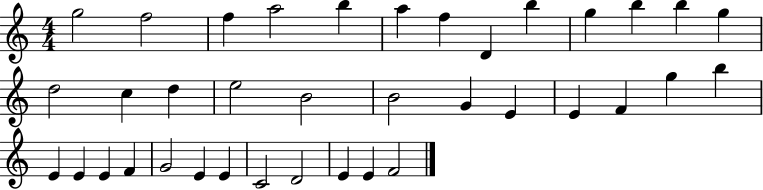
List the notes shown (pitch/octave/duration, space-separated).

G5/h F5/h F5/q A5/h B5/q A5/q F5/q D4/q B5/q G5/q B5/q B5/q G5/q D5/h C5/q D5/q E5/h B4/h B4/h G4/q E4/q E4/q F4/q G5/q B5/q E4/q E4/q E4/q F4/q G4/h E4/q E4/q C4/h D4/h E4/q E4/q F4/h